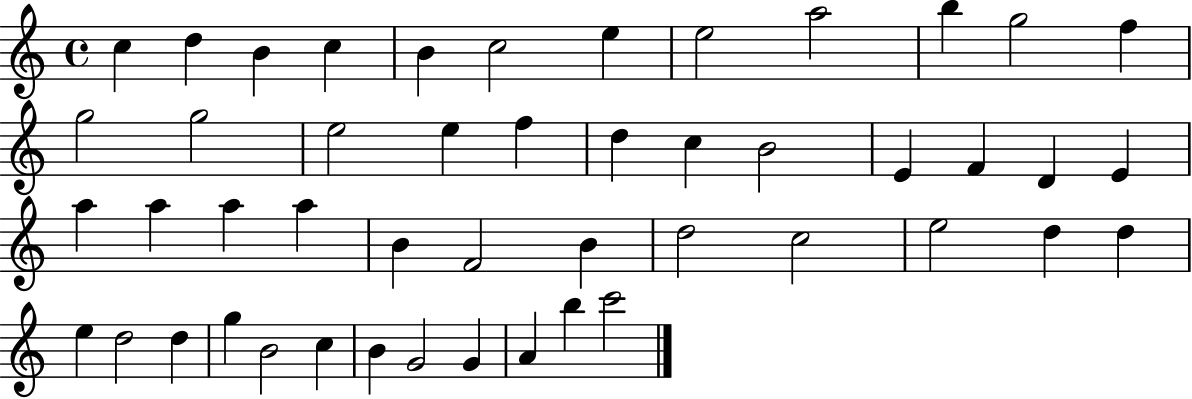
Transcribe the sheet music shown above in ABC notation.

X:1
T:
M:C
L:1/8
K:C
c2 d2 B2 c2 | B2 c4 e2 | e4 a4 | b2 g4 f2 |
g4 g4 | e4 e2 f2 | d2 c2 B4 | E2 F2 D2 E2 |
a2 a2 a2 a2 | B2 F4 B2 | d4 c4 | e4 d2 d2 |
e2 d4 d2 | g2 B4 c2 | B2 G4 G2 | A2 b2 c'4 |]